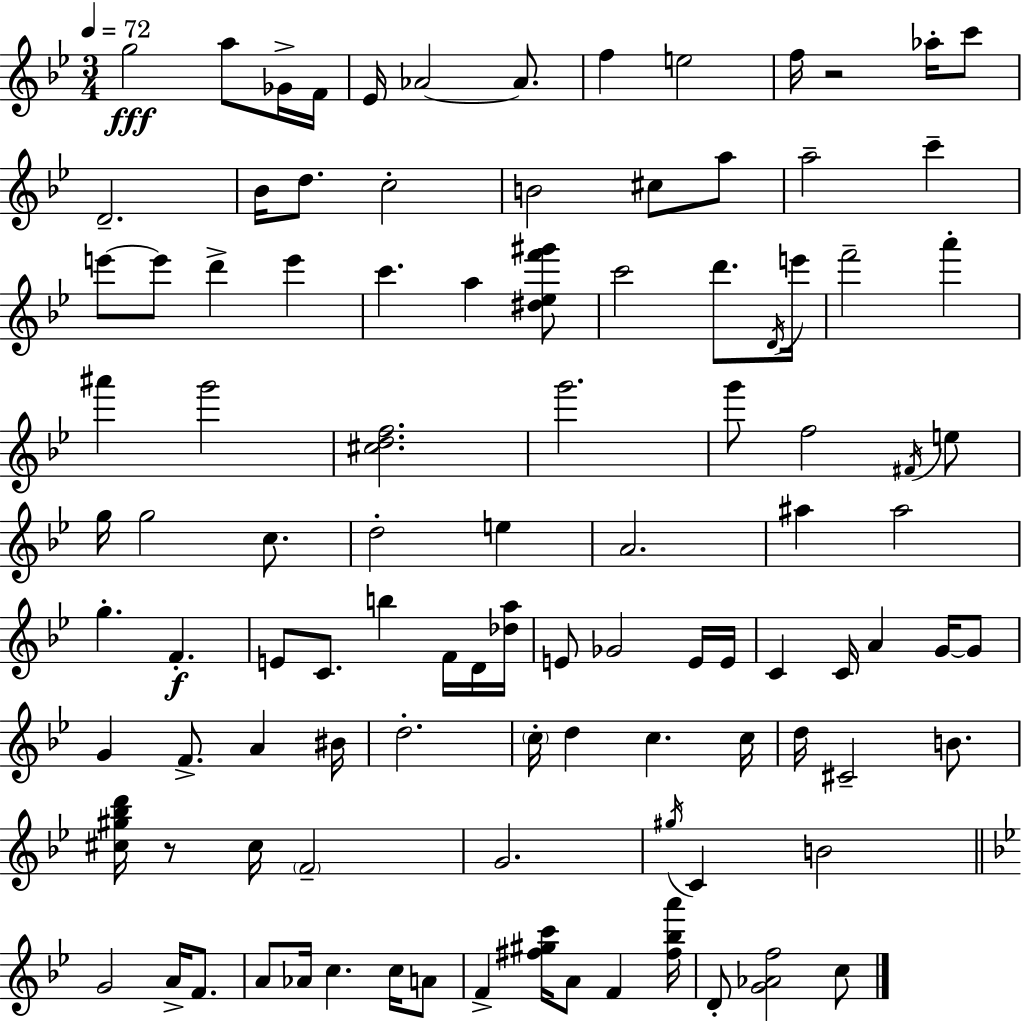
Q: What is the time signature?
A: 3/4